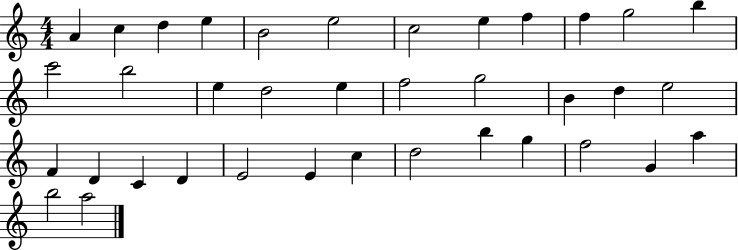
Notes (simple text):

A4/q C5/q D5/q E5/q B4/h E5/h C5/h E5/q F5/q F5/q G5/h B5/q C6/h B5/h E5/q D5/h E5/q F5/h G5/h B4/q D5/q E5/h F4/q D4/q C4/q D4/q E4/h E4/q C5/q D5/h B5/q G5/q F5/h G4/q A5/q B5/h A5/h